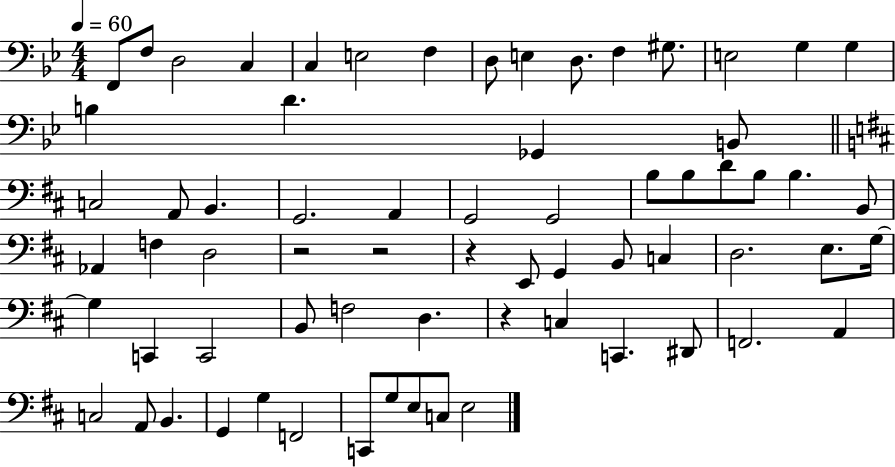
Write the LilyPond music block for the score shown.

{
  \clef bass
  \numericTimeSignature
  \time 4/4
  \key bes \major
  \tempo 4 = 60
  f,8 f8 d2 c4 | c4 e2 f4 | d8 e4 d8. f4 gis8. | e2 g4 g4 | \break b4 d'4. ges,4 b,8 | \bar "||" \break \key b \minor c2 a,8 b,4. | g,2. a,4 | g,2 g,2 | b8 b8 d'8 b8 b4. b,8 | \break aes,4 f4 d2 | r2 r2 | r4 e,8 g,4 b,8 c4 | d2. e8. g16~ | \break g4 c,4 c,2 | b,8 f2 d4. | r4 c4 c,4. dis,8 | f,2. a,4 | \break c2 a,8 b,4. | g,4 g4 f,2 | c,8 g8 e8 c8 e2 | \bar "|."
}